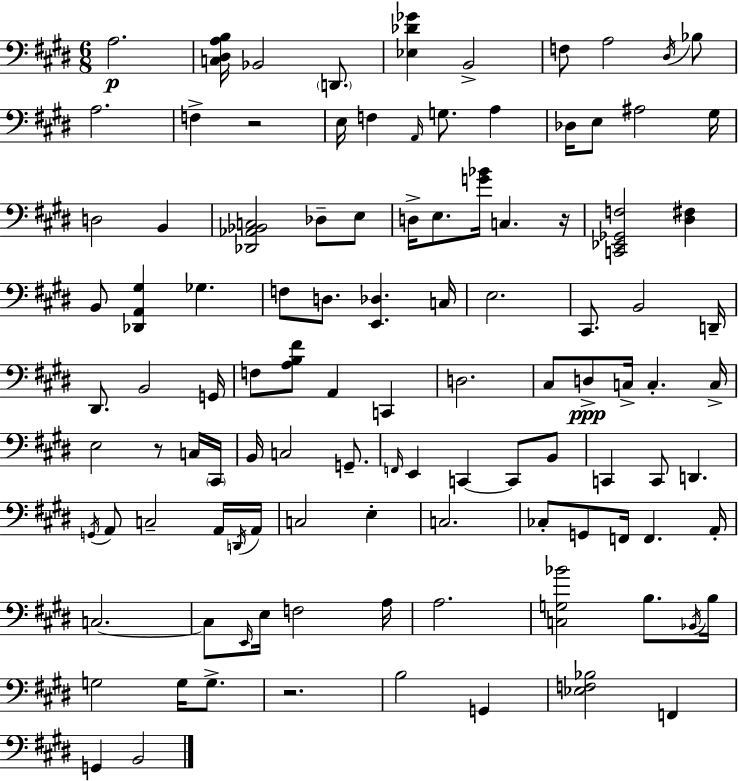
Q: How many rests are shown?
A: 4